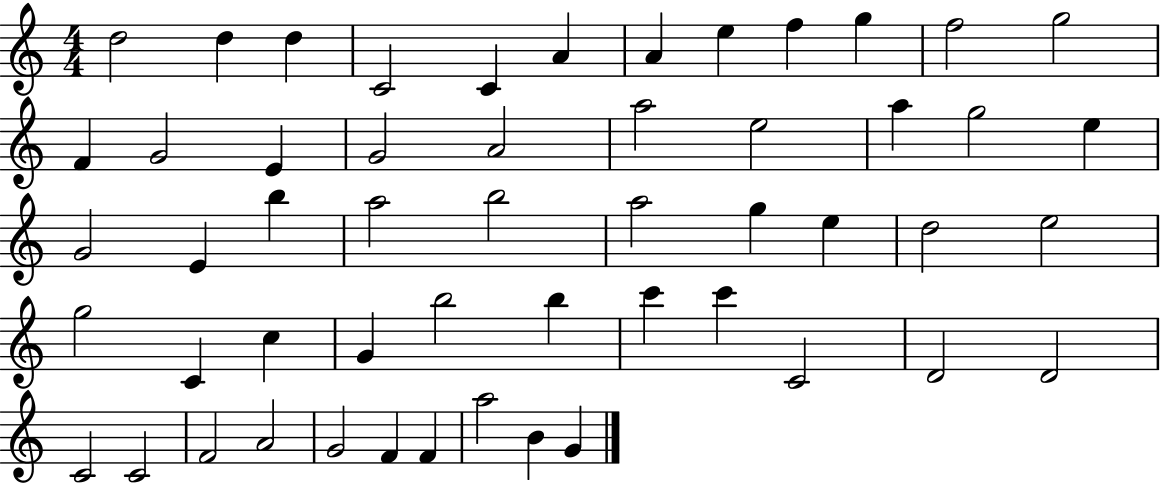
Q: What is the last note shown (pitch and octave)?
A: G4